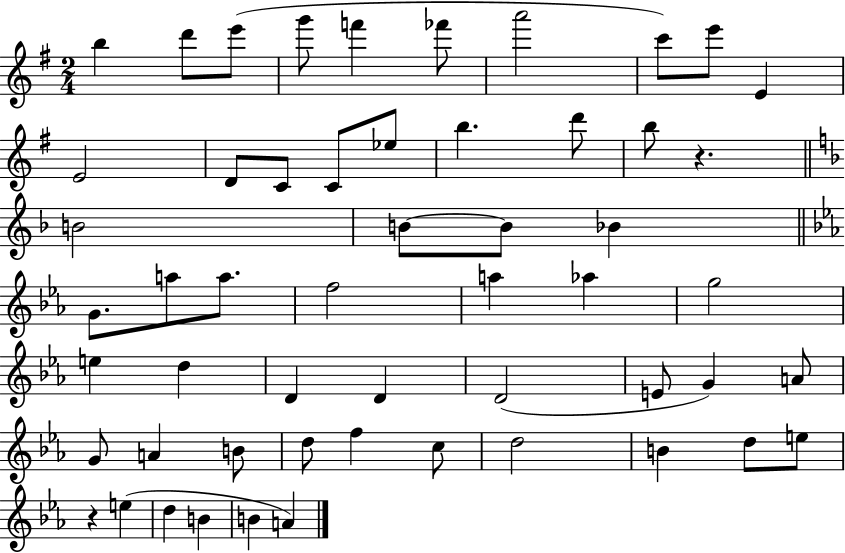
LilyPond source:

{
  \clef treble
  \numericTimeSignature
  \time 2/4
  \key g \major
  b''4 d'''8 e'''8( | g'''8 f'''4 fes'''8 | a'''2 | c'''8) e'''8 e'4 | \break e'2 | d'8 c'8 c'8 ees''8 | b''4. d'''8 | b''8 r4. | \break \bar "||" \break \key f \major b'2 | b'8~ b'8 bes'4 | \bar "||" \break \key ees \major g'8. a''8 a''8. | f''2 | a''4 aes''4 | g''2 | \break e''4 d''4 | d'4 d'4 | d'2( | e'8 g'4) a'8 | \break g'8 a'4 b'8 | d''8 f''4 c''8 | d''2 | b'4 d''8 e''8 | \break r4 e''4( | d''4 b'4 | b'4 a'4) | \bar "|."
}